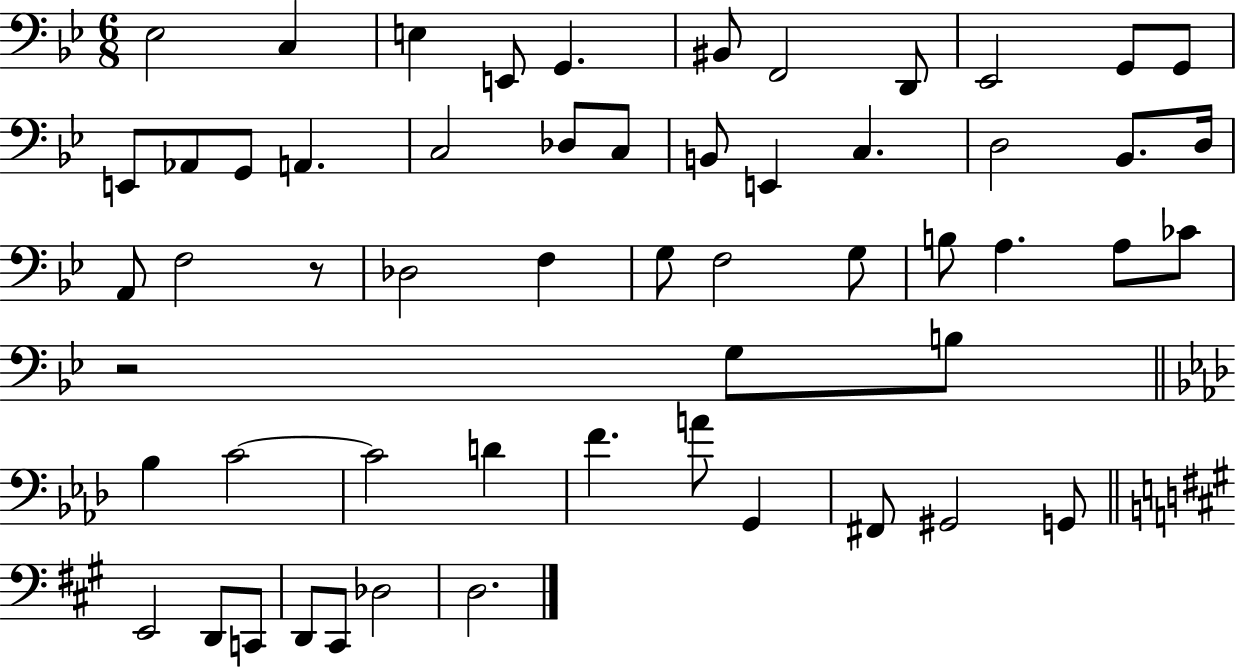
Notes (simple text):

Eb3/h C3/q E3/q E2/e G2/q. B#2/e F2/h D2/e Eb2/h G2/e G2/e E2/e Ab2/e G2/e A2/q. C3/h Db3/e C3/e B2/e E2/q C3/q. D3/h Bb2/e. D3/s A2/e F3/h R/e Db3/h F3/q G3/e F3/h G3/e B3/e A3/q. A3/e Cb4/e R/h G3/e B3/e Bb3/q C4/h C4/h D4/q F4/q. A4/e G2/q F#2/e G#2/h G2/e E2/h D2/e C2/e D2/e C#2/e Db3/h D3/h.